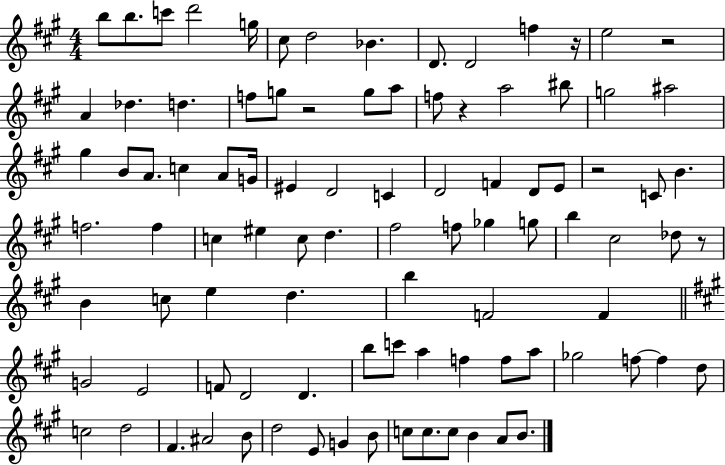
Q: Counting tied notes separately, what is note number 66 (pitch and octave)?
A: C6